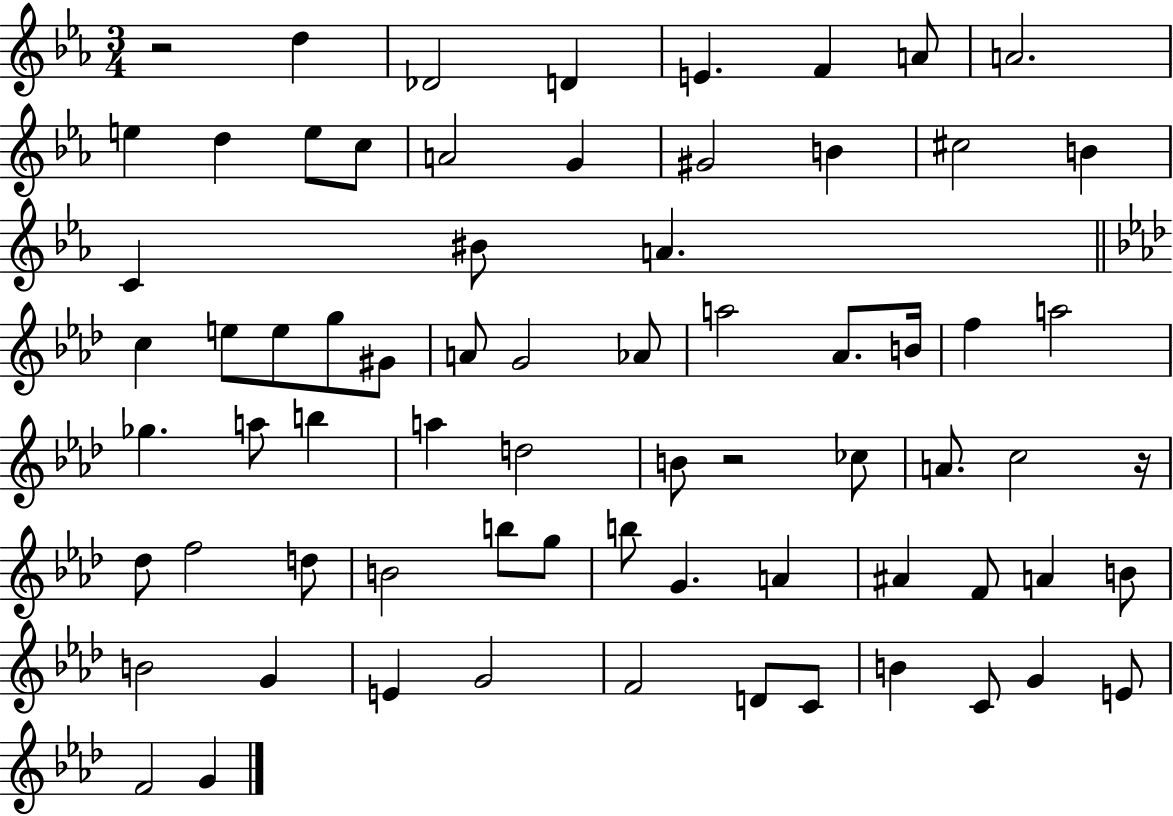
{
  \clef treble
  \numericTimeSignature
  \time 3/4
  \key ees \major
  r2 d''4 | des'2 d'4 | e'4. f'4 a'8 | a'2. | \break e''4 d''4 e''8 c''8 | a'2 g'4 | gis'2 b'4 | cis''2 b'4 | \break c'4 bis'8 a'4. | \bar "||" \break \key aes \major c''4 e''8 e''8 g''8 gis'8 | a'8 g'2 aes'8 | a''2 aes'8. b'16 | f''4 a''2 | \break ges''4. a''8 b''4 | a''4 d''2 | b'8 r2 ces''8 | a'8. c''2 r16 | \break des''8 f''2 d''8 | b'2 b''8 g''8 | b''8 g'4. a'4 | ais'4 f'8 a'4 b'8 | \break b'2 g'4 | e'4 g'2 | f'2 d'8 c'8 | b'4 c'8 g'4 e'8 | \break f'2 g'4 | \bar "|."
}